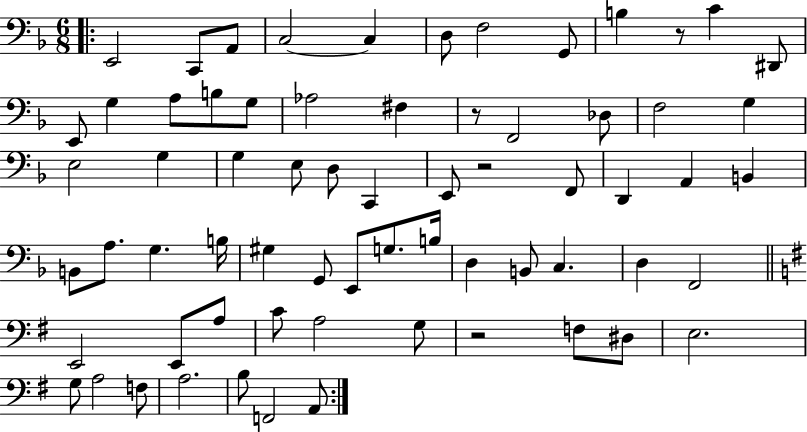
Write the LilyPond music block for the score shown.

{
  \clef bass
  \numericTimeSignature
  \time 6/8
  \key f \major
  \repeat volta 2 { \bar ".|:" e,2 c,8 a,8 | c2~ c4 | d8 f2 g,8 | b4 r8 c'4 dis,8 | \break e,8 g4 a8 b8 g8 | aes2 fis4 | r8 f,2 des8 | f2 g4 | \break e2 g4 | g4 e8 d8 c,4 | e,8 r2 f,8 | d,4 a,4 b,4 | \break b,8 a8. g4. b16 | gis4 g,8 e,8 g8. b16 | d4 b,8 c4. | d4 f,2 | \break \bar "||" \break \key g \major e,2 e,8 a8 | c'8 a2 g8 | r2 f8 dis8 | e2. | \break g8 a2 f8 | a2. | b8 f,2 a,8 | }
}